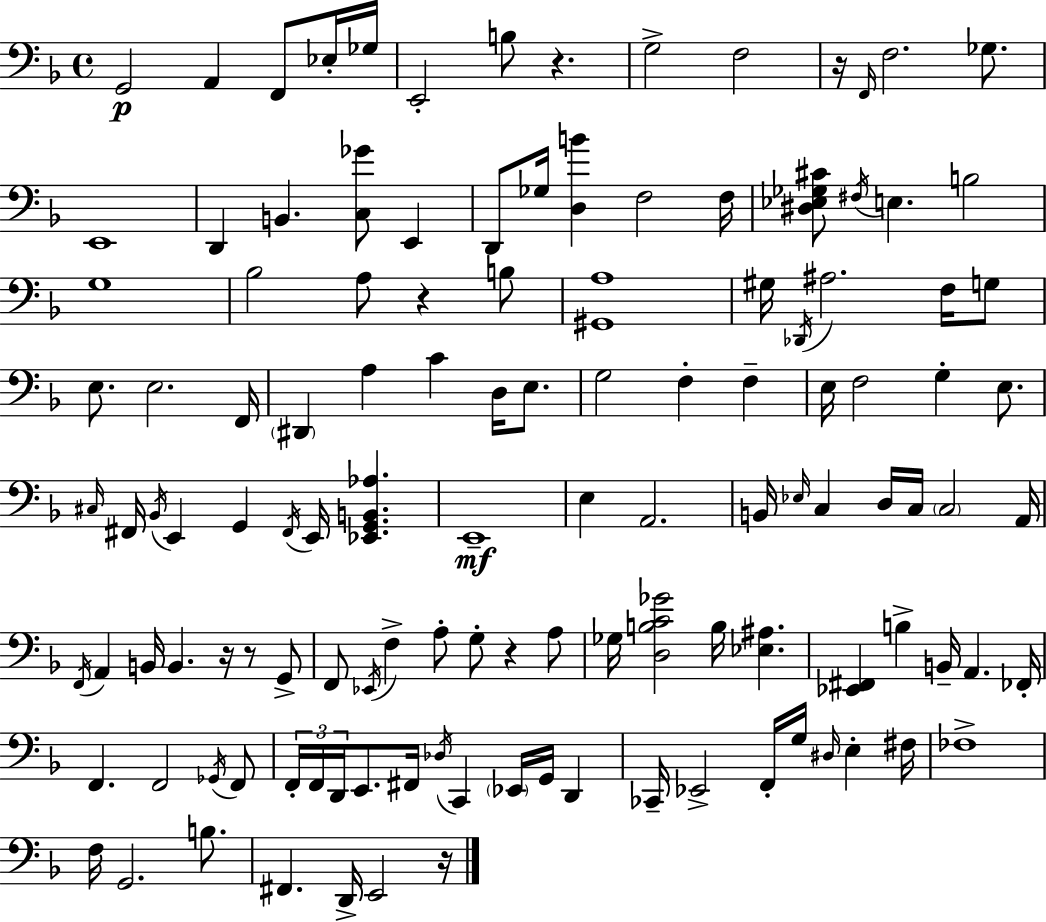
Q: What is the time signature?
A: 4/4